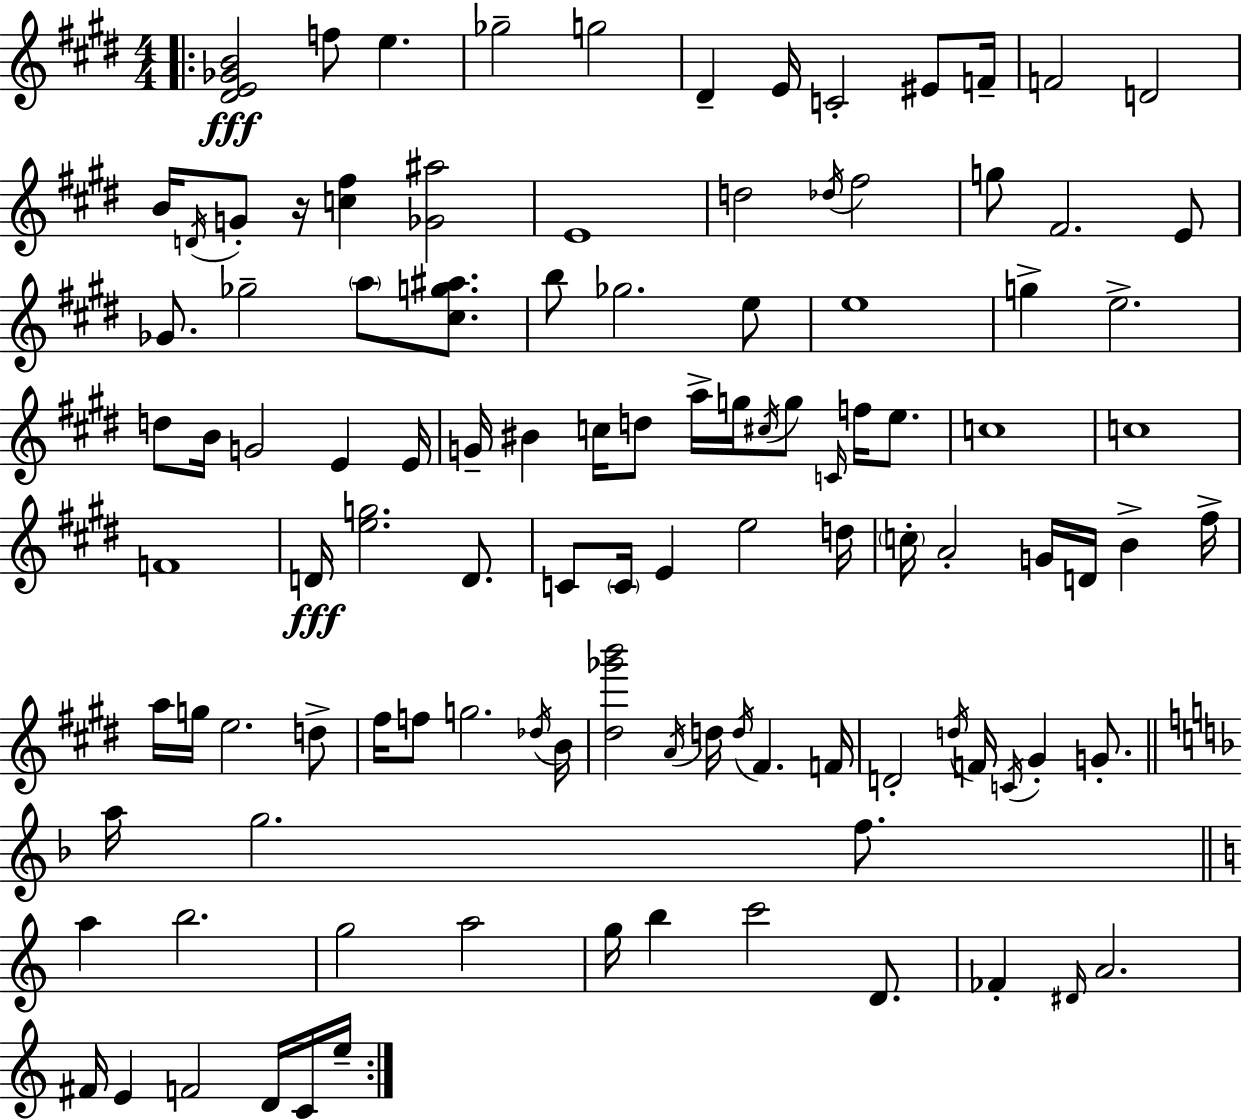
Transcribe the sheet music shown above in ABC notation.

X:1
T:
M:4/4
L:1/8
K:E
|: !fff![DE_GB]4 =f e3 | !tenuto!_g4 =g4 | !tenuto!D2 E/2 .=C4 ^E !tenuto!=F/2 | =F4 =D4 |
B/2 {/=D/2} .=G z/2 [=cf]2 [_G^a]4 | E8 | =d4 {/_d/2} f4 | =g F6 E |
_G3/2 !tenuto!_g4 a [c=g^a]3/2 | b _g6 e | e8 | !accent!=g2 !accent!e6 |
=d B/2 =G4 E2 E/2 | !tenuto!=G/2 ^B2 =c/2 =d !accent!a/2 =g/2 {/^c/2} =g {=C/2} =f/2 e3/2 | =c8 | =c8 |
=F8 | !fff!=D/2 [e=g]6 =D3/2 | =C =C/2 E2 e4 =d/2 | .=c/2 .A4 =G/2 =D/2 !accent!B2 !accent!f/2 |
a/2 =g/2 e6 !accent!=d | f/2 =f =g6 {/_d/2} B/2 | [d_g'b']4 {/A/2} =d/2 {/=d/2} F3 =F/2 | .=D4 {/=d/2} =F/2 {/=C/2} .G2 .=G3/2 ||
K:F
a/2 g6 f3/2 ||
K:C
a2 b6 | g4 a4 | g/2 b2 c'4 D3/2 | ._F2 {^D/2} A6 |
^F/2 E2 =F4 D/2 C/2 !tenuto!e/2 :|